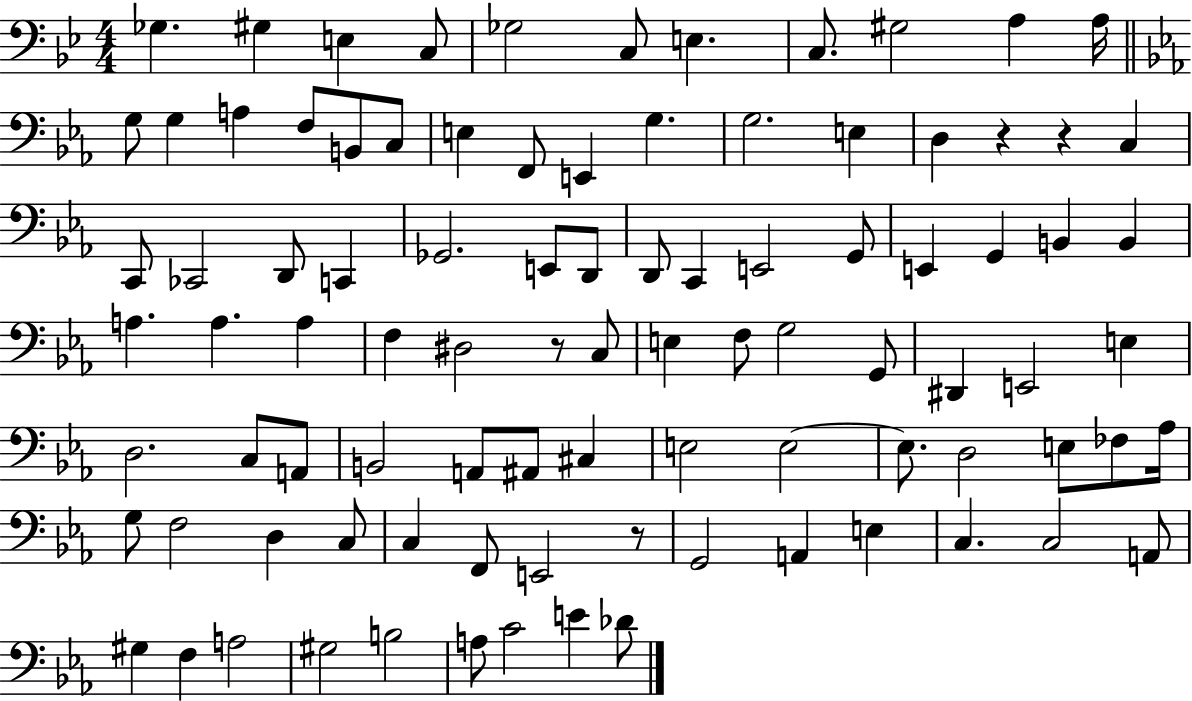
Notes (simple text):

Gb3/q. G#3/q E3/q C3/e Gb3/h C3/e E3/q. C3/e. G#3/h A3/q A3/s G3/e G3/q A3/q F3/e B2/e C3/e E3/q F2/e E2/q G3/q. G3/h. E3/q D3/q R/q R/q C3/q C2/e Cb2/h D2/e C2/q Gb2/h. E2/e D2/e D2/e C2/q E2/h G2/e E2/q G2/q B2/q B2/q A3/q. A3/q. A3/q F3/q D#3/h R/e C3/e E3/q F3/e G3/h G2/e D#2/q E2/h E3/q D3/h. C3/e A2/e B2/h A2/e A#2/e C#3/q E3/h E3/h E3/e. D3/h E3/e Fb3/e Ab3/s G3/e F3/h D3/q C3/e C3/q F2/e E2/h R/e G2/h A2/q E3/q C3/q. C3/h A2/e G#3/q F3/q A3/h G#3/h B3/h A3/e C4/h E4/q Db4/e